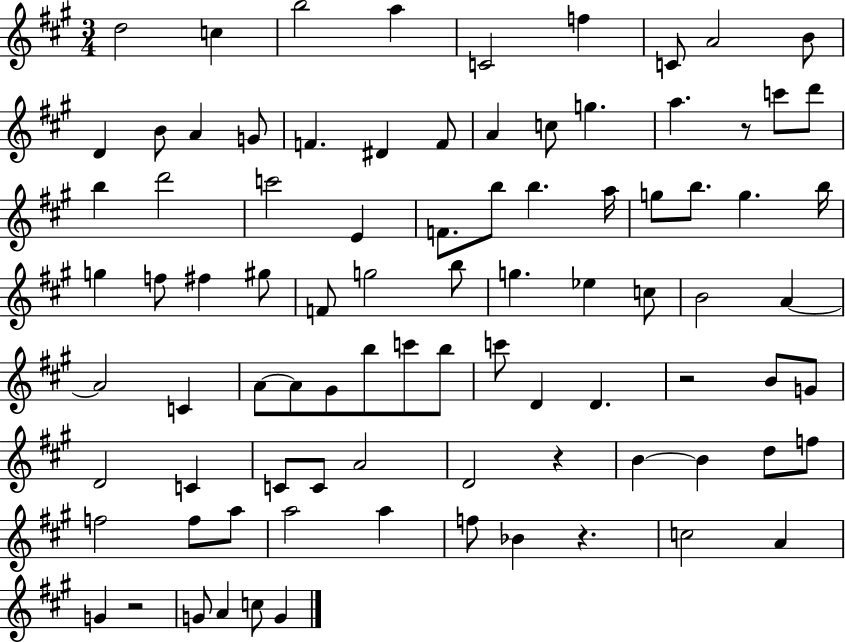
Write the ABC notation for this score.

X:1
T:
M:3/4
L:1/8
K:A
d4 =c2 | b4 a2 | =C4 =f2 | =C A4 B |
D2 B A2 =G | =F3 ^D2 =F | A2 =c =g3 | a3 z =c' d' |
b2 d'4 | =c'4 E2 | =F3/2 b b3 a/2 | =g b3/2 =g3 b/2 |
=g2 =f ^f2 ^g | =F =g4 b | =g3 _e2 =c | B4 A2- |
A4 =C2 | A- A G b =c' b | =c' D2 D3 | z4 B =G |
D4 =C2 | =C =C A4 | D4 z2 | B2- B2 d =f |
=f4 =f a | a4 a2 | =f _B2 z3 | =c4 A2 |
=G2 z4 | =G A2 =c =G2 |]